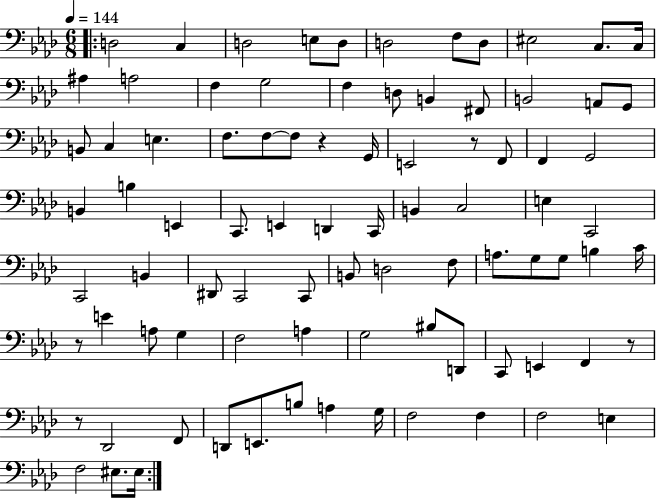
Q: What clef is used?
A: bass